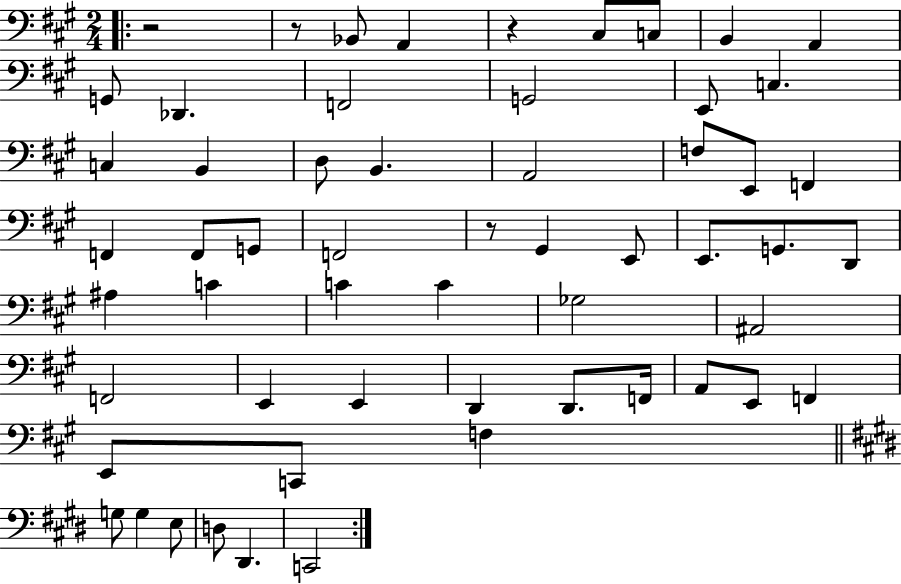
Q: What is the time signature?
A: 2/4